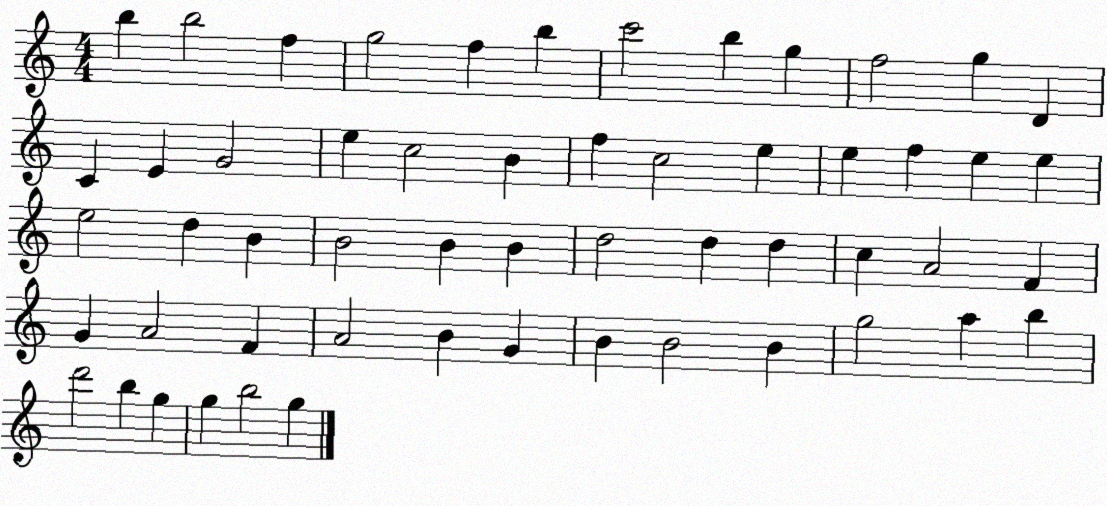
X:1
T:
M:4/4
L:1/8
K:C
b2 b4 f2 | g4 f2 b2 | c'4 b2 g2 | f4 g2 D2 |
C2 E2 G4 | e2 c4 B2 | f2 c4 e2 | e2 f2 e2 e2 |
e4 d2 B2 | B4 B2 B2 | d4 d2 d2 | c2 A4 F2 |
G2 A4 F2 | A4 B2 G2 | B2 B4 B2 | g4 a2 b2 |
d'4 b2 g2 | g2 b4 g2 |]